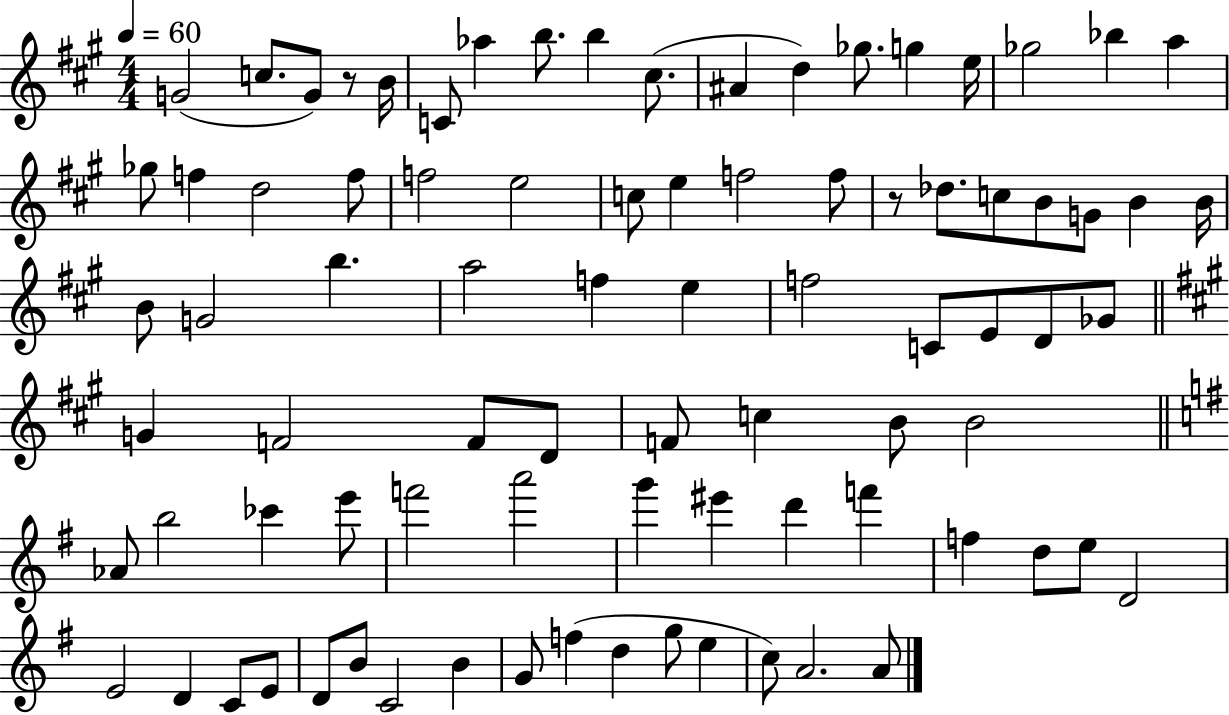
G4/h C5/e. G4/e R/e B4/s C4/e Ab5/q B5/e. B5/q C#5/e. A#4/q D5/q Gb5/e. G5/q E5/s Gb5/h Bb5/q A5/q Gb5/e F5/q D5/h F5/e F5/h E5/h C5/e E5/q F5/h F5/e R/e Db5/e. C5/e B4/e G4/e B4/q B4/s B4/e G4/h B5/q. A5/h F5/q E5/q F5/h C4/e E4/e D4/e Gb4/e G4/q F4/h F4/e D4/e F4/e C5/q B4/e B4/h Ab4/e B5/h Cb6/q E6/e F6/h A6/h G6/q E#6/q D6/q F6/q F5/q D5/e E5/e D4/h E4/h D4/q C4/e E4/e D4/e B4/e C4/h B4/q G4/e F5/q D5/q G5/e E5/q C5/e A4/h. A4/e